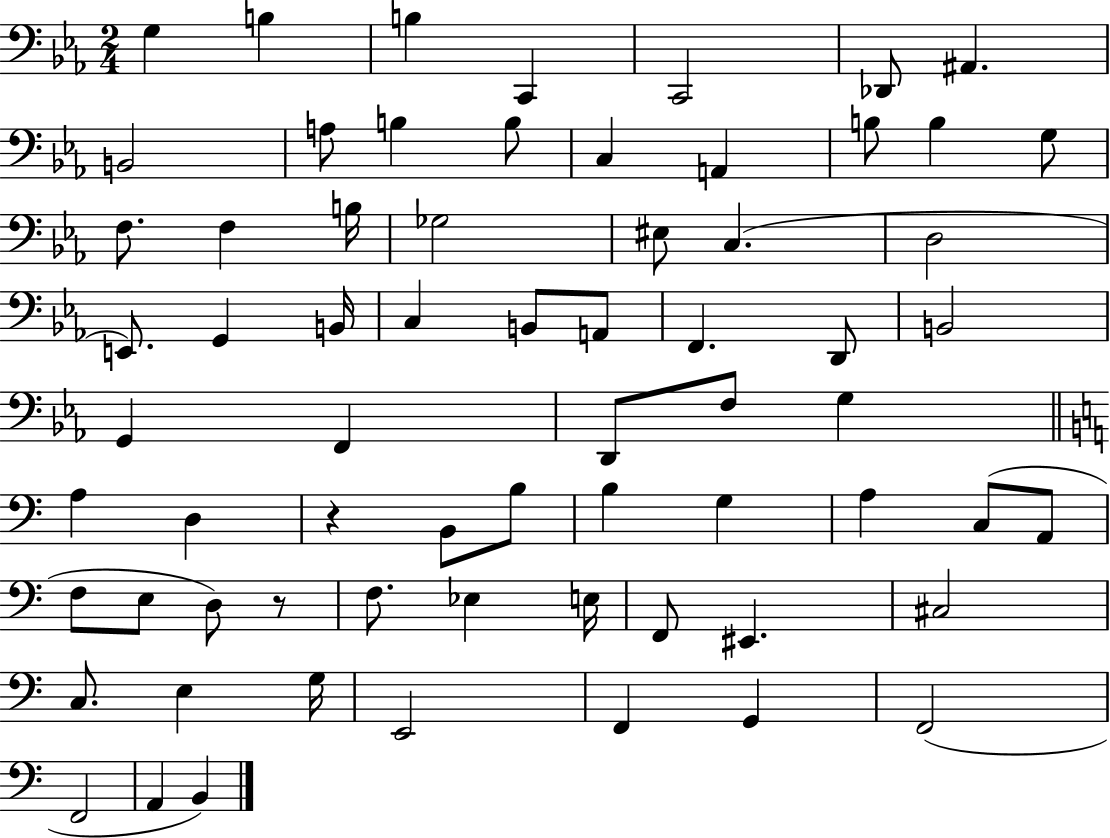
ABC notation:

X:1
T:
M:2/4
L:1/8
K:Eb clef=bass
G,2 =B,2 | =B,2 C,,2 | C,,4 | _D,, ^A,,3 |
=B,,4 | =A, =B,2 =B, | C,2 =A,,2 | =B, =B,2 G, |
F,3/2 F,2 =B,/2 | _G,4 | ^E, (C,3 | D,4 |
=E,,3/2) G,,2 =B,,/2 | C,2 =B,, =A,, | F,,3 D,, | =B,,4 |
G,,2 F,,2 | D,, F, G,2 ||
K:C clef=bass
A,2 D,2 | z2 B,, B, | B,2 G,2 | A,2 (C, A,, |
F, E, D,) z | F,3/2 _E,2 =E,/2 | F,, ^E,,3 | ^C,4 |
C,3/2 E,2 G,/2 | E,,4 | F,,2 G,,2 | (F,,4 |
F,,4 | A,,2 B,,2) |]